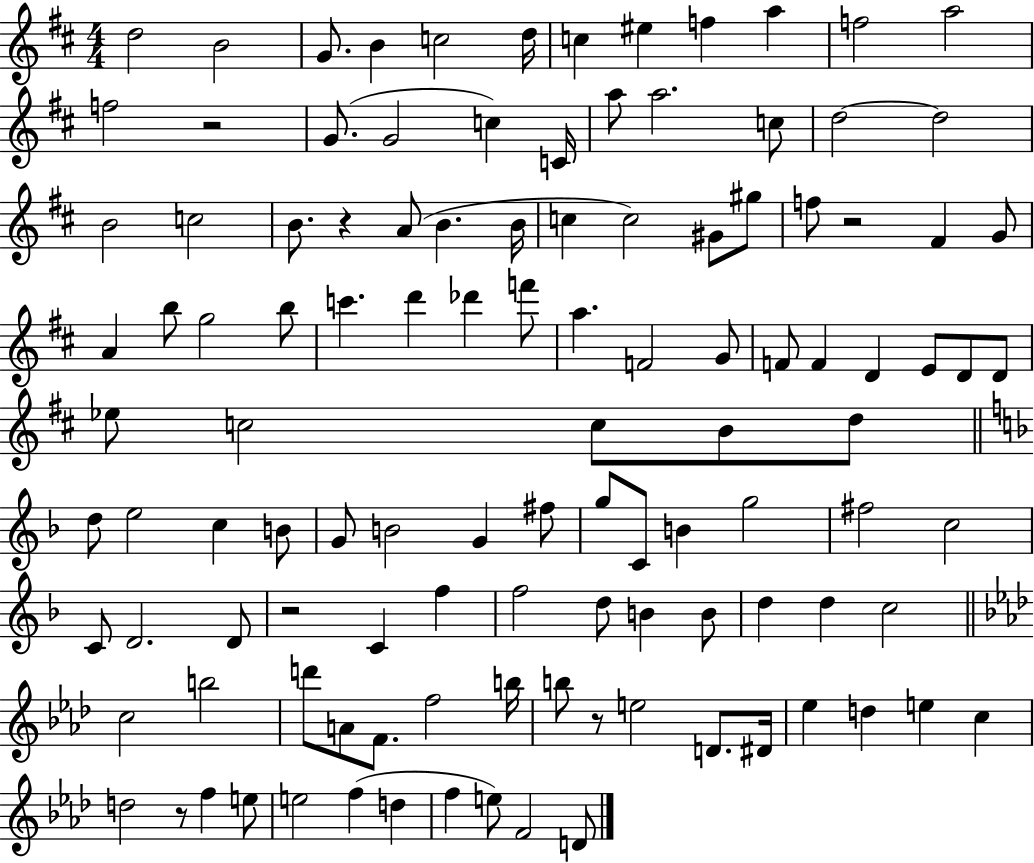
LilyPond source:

{
  \clef treble
  \numericTimeSignature
  \time 4/4
  \key d \major
  d''2 b'2 | g'8. b'4 c''2 d''16 | c''4 eis''4 f''4 a''4 | f''2 a''2 | \break f''2 r2 | g'8.( g'2 c''4) c'16 | a''8 a''2. c''8 | d''2~ d''2 | \break b'2 c''2 | b'8. r4 a'8( b'4. b'16 | c''4 c''2) gis'8 gis''8 | f''8 r2 fis'4 g'8 | \break a'4 b''8 g''2 b''8 | c'''4. d'''4 des'''4 f'''8 | a''4. f'2 g'8 | f'8 f'4 d'4 e'8 d'8 d'8 | \break ees''8 c''2 c''8 b'8 d''8 | \bar "||" \break \key f \major d''8 e''2 c''4 b'8 | g'8 b'2 g'4 fis''8 | g''8 c'8 b'4 g''2 | fis''2 c''2 | \break c'8 d'2. d'8 | r2 c'4 f''4 | f''2 d''8 b'4 b'8 | d''4 d''4 c''2 | \break \bar "||" \break \key aes \major c''2 b''2 | d'''8 a'8 f'8. f''2 b''16 | b''8 r8 e''2 d'8. dis'16 | ees''4 d''4 e''4 c''4 | \break d''2 r8 f''4 e''8 | e''2 f''4( d''4 | f''4 e''8) f'2 d'8 | \bar "|."
}